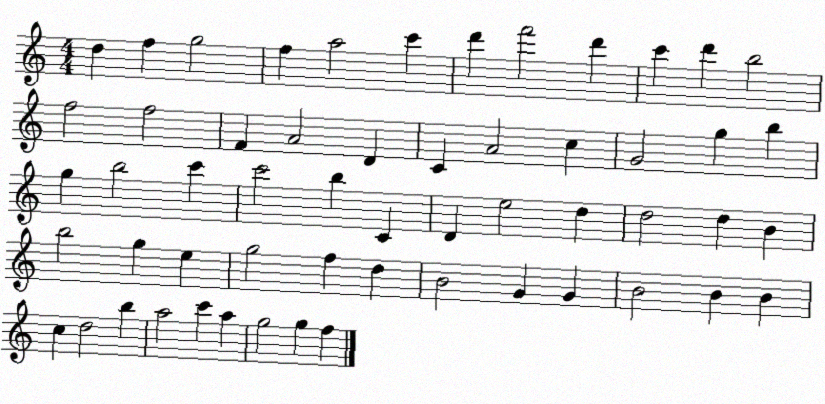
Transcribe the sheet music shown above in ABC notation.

X:1
T:
M:4/4
L:1/8
K:C
d2 f2 g4 | f2 a4 c'2 | d'2 f'4 d'2 | c'2 d'2 b4 |
f4 f4 | F2 A4 D2 | C2 A4 c2 | G4 g2 b2 |
g2 b4 c'2 | c'4 b2 C2 | D2 e4 d2 | d4 d2 B2 |
b4 g2 e2 | g4 f2 d2 | B4 G2 G2 | B4 B2 B2 |
c2 d4 b2 | a4 c'2 a2 | g4 g2 f2 |]